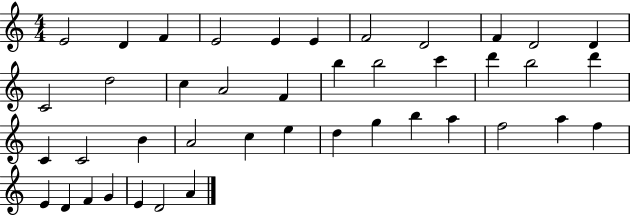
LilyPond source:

{
  \clef treble
  \numericTimeSignature
  \time 4/4
  \key c \major
  e'2 d'4 f'4 | e'2 e'4 e'4 | f'2 d'2 | f'4 d'2 d'4 | \break c'2 d''2 | c''4 a'2 f'4 | b''4 b''2 c'''4 | d'''4 b''2 d'''4 | \break c'4 c'2 b'4 | a'2 c''4 e''4 | d''4 g''4 b''4 a''4 | f''2 a''4 f''4 | \break e'4 d'4 f'4 g'4 | e'4 d'2 a'4 | \bar "|."
}